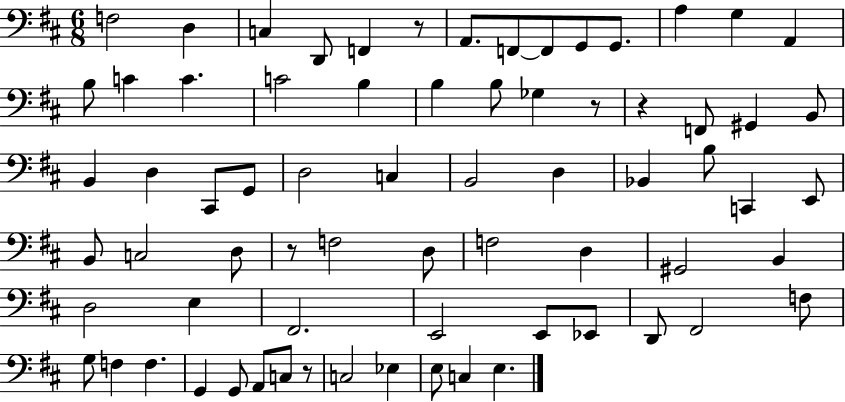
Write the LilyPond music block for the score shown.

{
  \clef bass
  \numericTimeSignature
  \time 6/8
  \key d \major
  f2 d4 | c4 d,8 f,4 r8 | a,8. f,8~ f,8 g,8 g,8. | a4 g4 a,4 | \break b8 c'4 c'4. | c'2 b4 | b4 b8 ges4 r8 | r4 f,8 gis,4 b,8 | \break b,4 d4 cis,8 g,8 | d2 c4 | b,2 d4 | bes,4 b8 c,4 e,8 | \break b,8 c2 d8 | r8 f2 d8 | f2 d4 | gis,2 b,4 | \break d2 e4 | fis,2. | e,2 e,8 ees,8 | d,8 fis,2 f8 | \break g8 f4 f4. | g,4 g,8 a,8 c8 r8 | c2 ees4 | e8 c4 e4. | \break \bar "|."
}